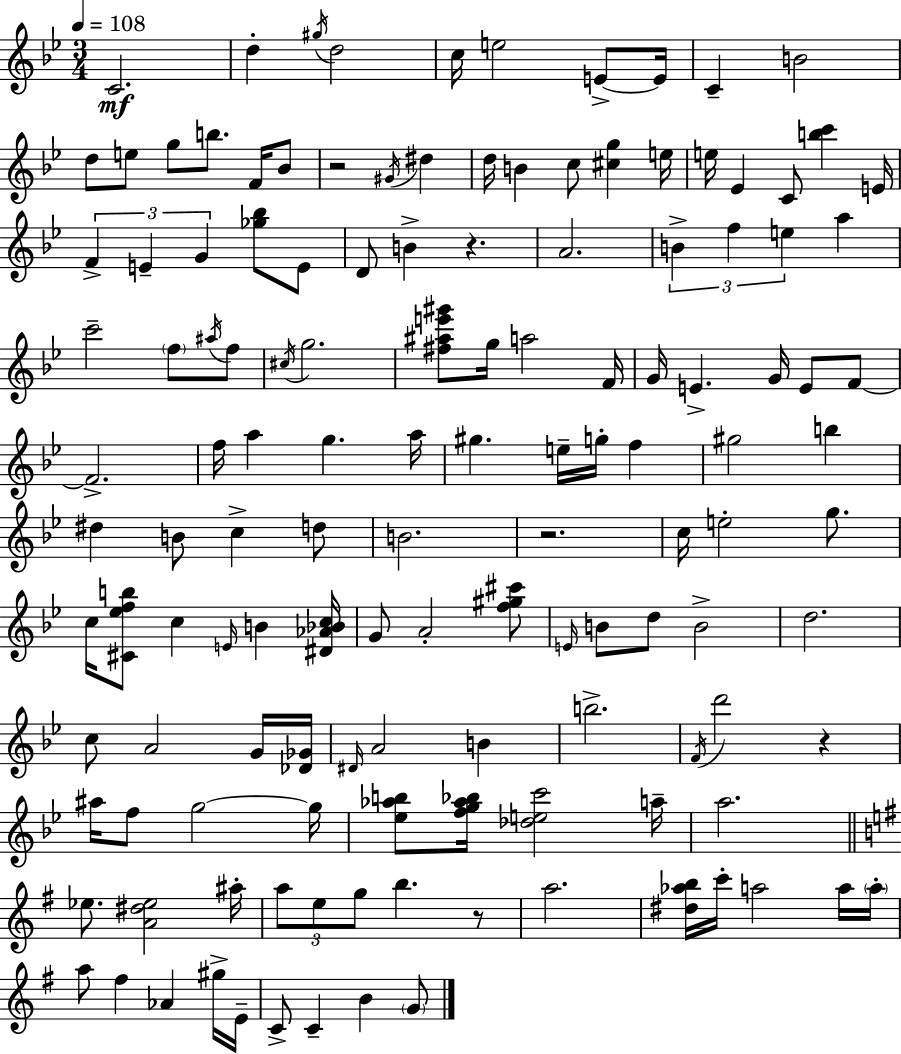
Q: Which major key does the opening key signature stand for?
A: Bb major